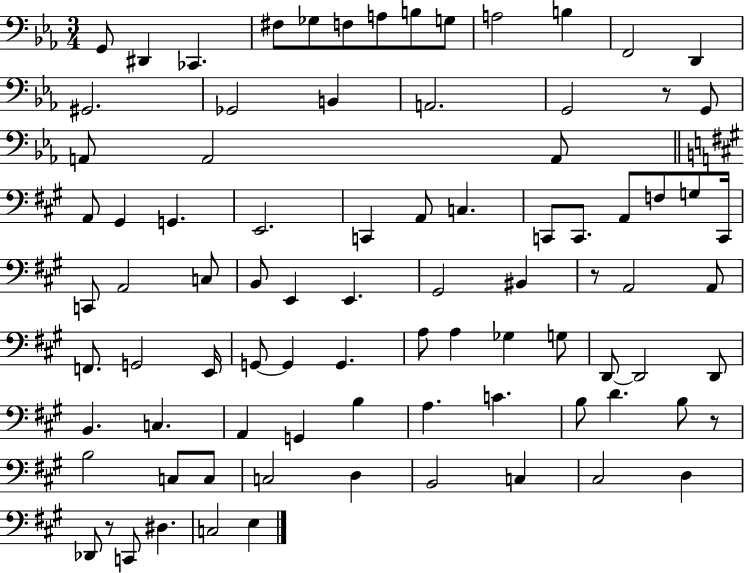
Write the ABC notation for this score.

X:1
T:
M:3/4
L:1/8
K:Eb clef=bass
G,, ^D,,2 _C,,3 | ^F, _G, =F, =A, =B, =G, | =A,4 =B,2 | F,,4 D,,2 |
^G,,6 | _G,,4 =B,,2 | =A,,6 | G,,4 z G,, |
=A,, =A,,4 =A,, ||
K:A clef=bass
A,, G,,2 =G,,3 | E,,6 | =C,,2 A,, =C,3 | =C,, =C,,3/2 A,, =F, =G, =C,,/2 |
=C,, A,,4 =C, | B,, E,,2 E,,3 | G,,4 ^B,,2 | z A,,4 A,, |
=F,,3/2 =G,,4 E,,/2 | =G,,- =G,,2 =G,,3 | A, A,2 _G,2 =G, | D,,- D,,4 D,, |
B,,3 =C,3 | A,,2 =G,,2 B,2 | A,3 =C3 | B, D3 B, z |
B,4 =C, =C, | =C,4 D,2 | B,,4 =C,2 | C,4 D,2 |
_D,, z =C,, ^D,3 | =C,4 E,2 |]